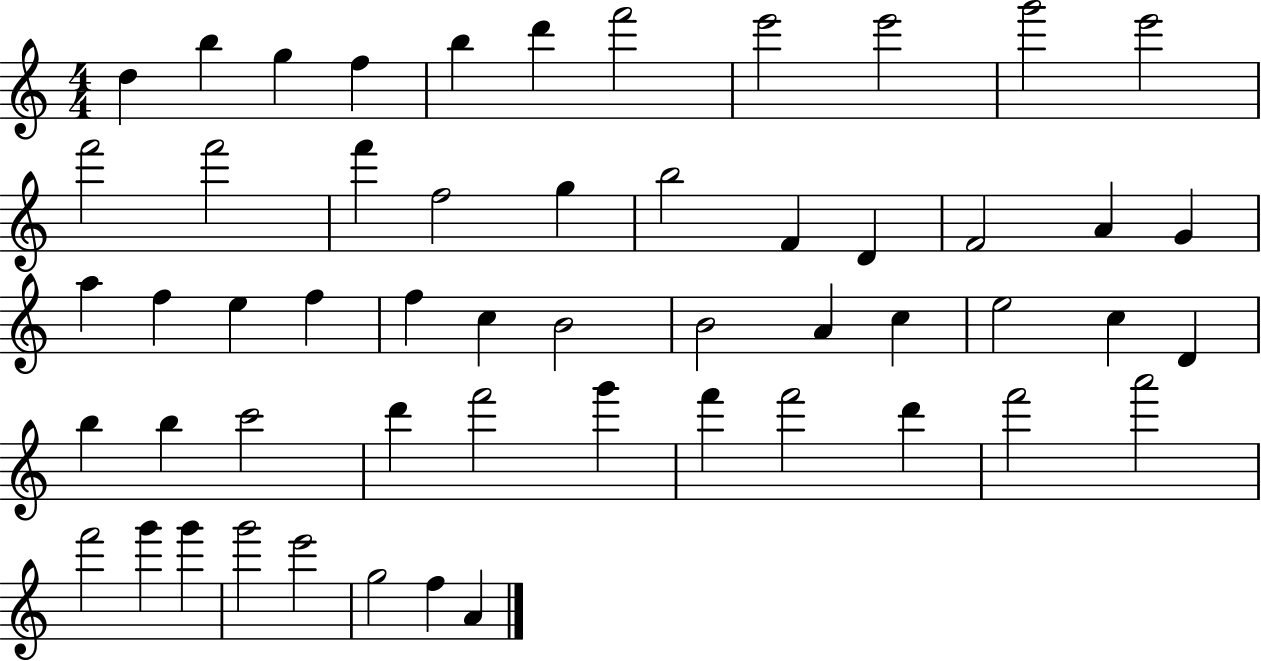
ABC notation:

X:1
T:
M:4/4
L:1/8
K:C
d2 b2 g2 f2 | b2 d'2 f'4 | e'4 e'4 | g'4 e'4 |
f'4 f'4 | f'2 f4 g2 | b4 F2 D2 | F4 A2 G2 |
a2 f2 e2 f2 | f2 c2 B4 | B4 A2 c2 | e4 c2 D2 |
b2 b2 c'4 | d'2 f'4 g'2 | f'2 f'4 d'2 | f'4 a'4 |
f'4 g'2 g'2 | g'4 e'4 | g4 f2 A2 |]